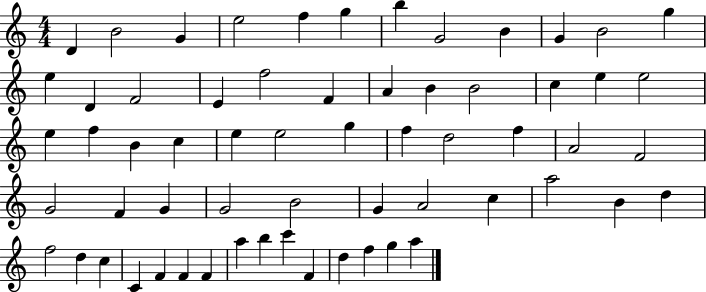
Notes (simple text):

D4/q B4/h G4/q E5/h F5/q G5/q B5/q G4/h B4/q G4/q B4/h G5/q E5/q D4/q F4/h E4/q F5/h F4/q A4/q B4/q B4/h C5/q E5/q E5/h E5/q F5/q B4/q C5/q E5/q E5/h G5/q F5/q D5/h F5/q A4/h F4/h G4/h F4/q G4/q G4/h B4/h G4/q A4/h C5/q A5/h B4/q D5/q F5/h D5/q C5/q C4/q F4/q F4/q F4/q A5/q B5/q C6/q F4/q D5/q F5/q G5/q A5/q